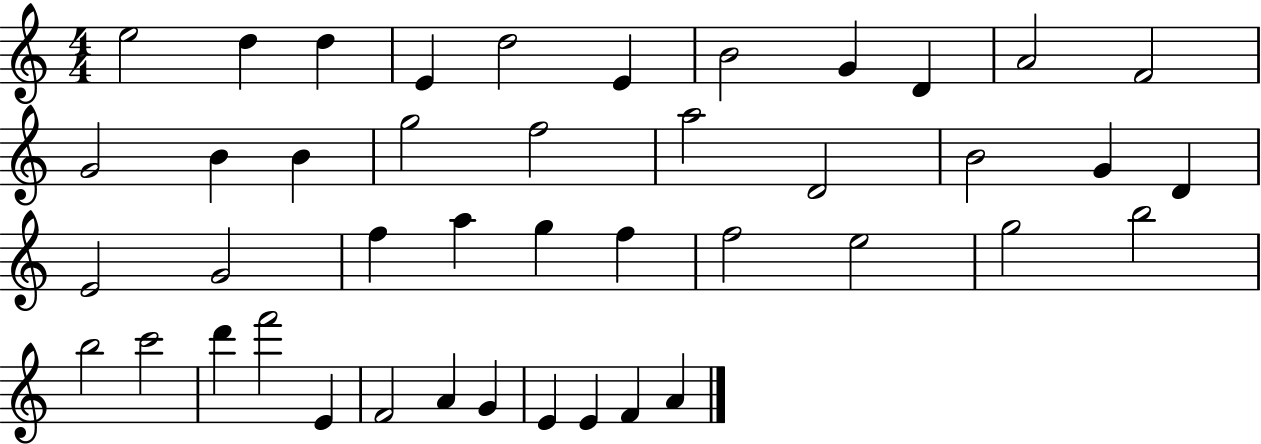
{
  \clef treble
  \numericTimeSignature
  \time 4/4
  \key c \major
  e''2 d''4 d''4 | e'4 d''2 e'4 | b'2 g'4 d'4 | a'2 f'2 | \break g'2 b'4 b'4 | g''2 f''2 | a''2 d'2 | b'2 g'4 d'4 | \break e'2 g'2 | f''4 a''4 g''4 f''4 | f''2 e''2 | g''2 b''2 | \break b''2 c'''2 | d'''4 f'''2 e'4 | f'2 a'4 g'4 | e'4 e'4 f'4 a'4 | \break \bar "|."
}